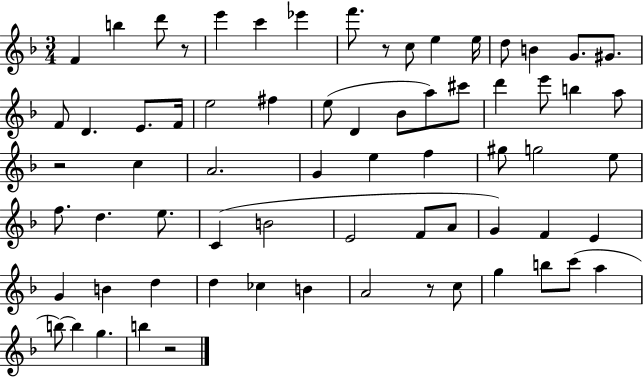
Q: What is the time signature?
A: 3/4